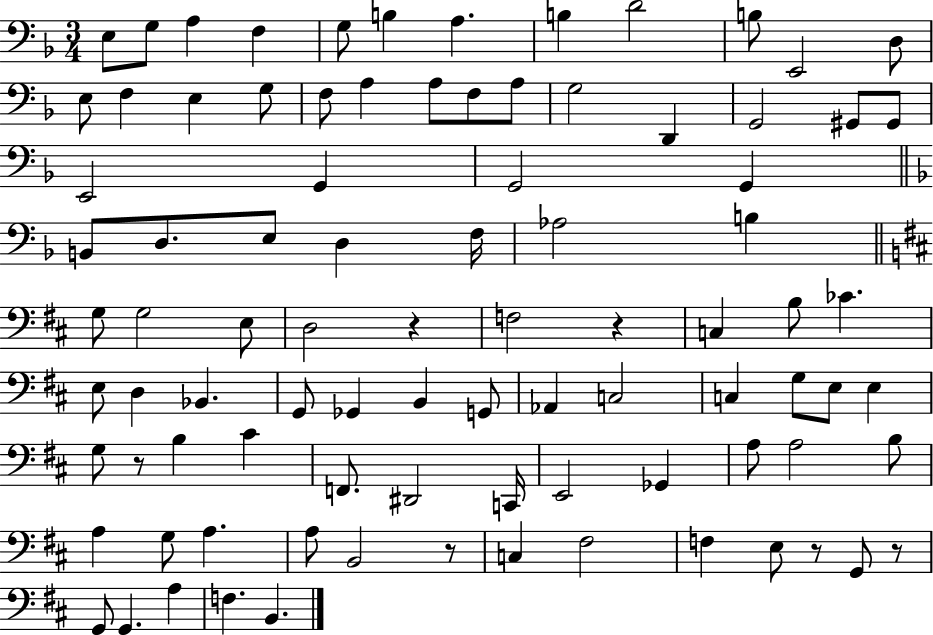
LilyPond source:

{
  \clef bass
  \numericTimeSignature
  \time 3/4
  \key f \major
  e8 g8 a4 f4 | g8 b4 a4. | b4 d'2 | b8 e,2 d8 | \break e8 f4 e4 g8 | f8 a4 a8 f8 a8 | g2 d,4 | g,2 gis,8 gis,8 | \break e,2 g,4 | g,2 g,4 | \bar "||" \break \key f \major b,8 d8. e8 d4 f16 | aes2 b4 | \bar "||" \break \key d \major g8 g2 e8 | d2 r4 | f2 r4 | c4 b8 ces'4. | \break e8 d4 bes,4. | g,8 ges,4 b,4 g,8 | aes,4 c2 | c4 g8 e8 e4 | \break g8 r8 b4 cis'4 | f,8. dis,2 c,16 | e,2 ges,4 | a8 a2 b8 | \break a4 g8 a4. | a8 b,2 r8 | c4 fis2 | f4 e8 r8 g,8 r8 | \break g,8 g,4. a4 | f4. b,4. | \bar "|."
}